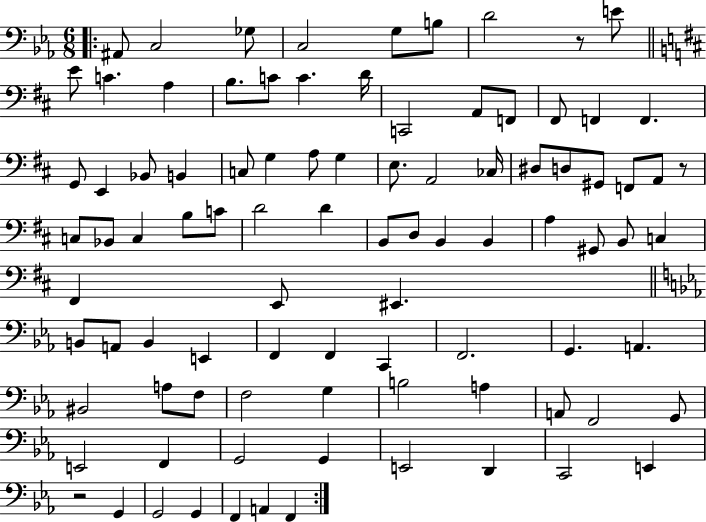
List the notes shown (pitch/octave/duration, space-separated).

A#2/e C3/h Gb3/e C3/h G3/e B3/e D4/h R/e E4/e E4/e C4/q. A3/q B3/e. C4/e C4/q. D4/s C2/h A2/e F2/e F#2/e F2/q F2/q. G2/e E2/q Bb2/e B2/q C3/e G3/q A3/e G3/q E3/e. A2/h Cb3/s D#3/e D3/e G#2/e F2/e A2/e R/e C3/e Bb2/e C3/q B3/e C4/e D4/h D4/q B2/e D3/e B2/q B2/q A3/q G#2/e B2/e C3/q F#2/q E2/e E#2/q. B2/e A2/e B2/q E2/q F2/q F2/q C2/q F2/h. G2/q. A2/q. B#2/h A3/e F3/e F3/h G3/q B3/h A3/q A2/e F2/h G2/e E2/h F2/q G2/h G2/q E2/h D2/q C2/h E2/q R/h G2/q G2/h G2/q F2/q A2/q F2/q